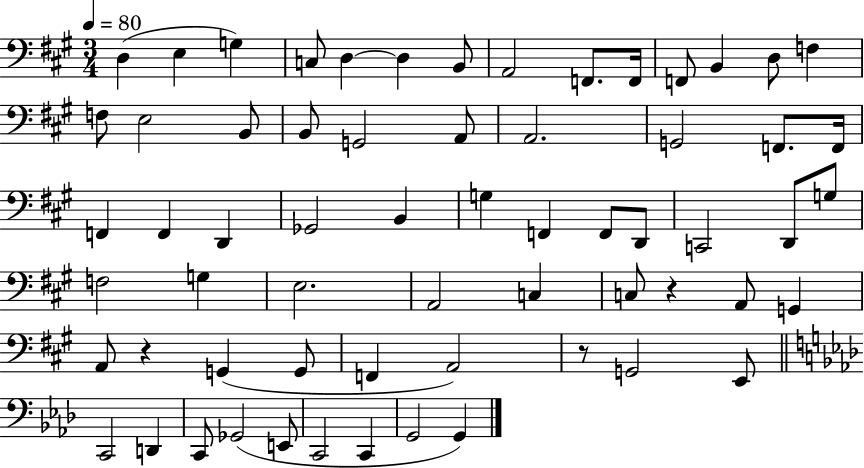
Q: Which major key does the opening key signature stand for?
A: A major